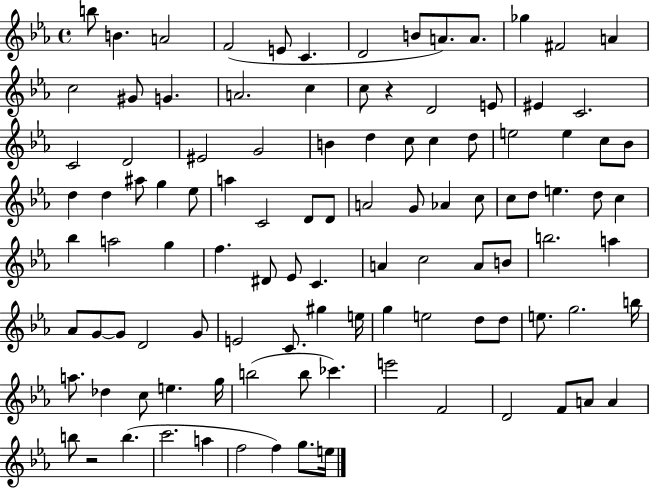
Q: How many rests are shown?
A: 2